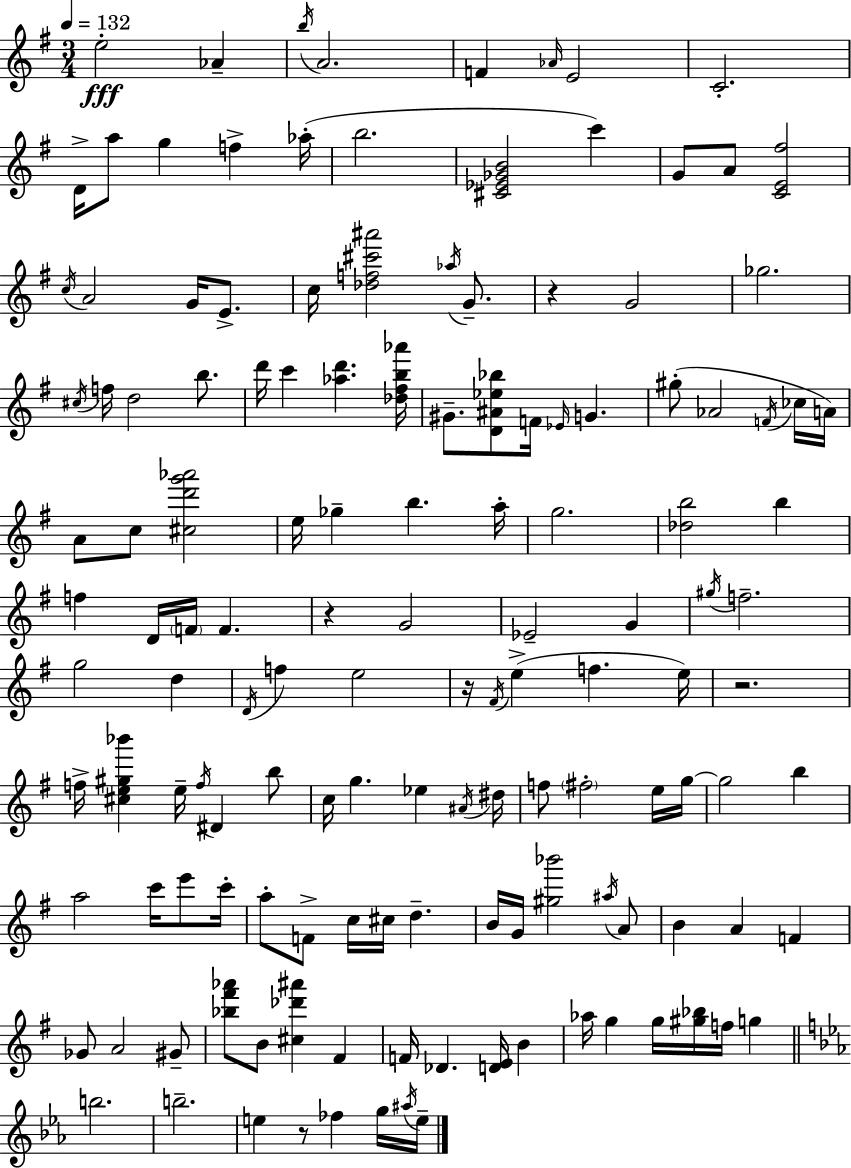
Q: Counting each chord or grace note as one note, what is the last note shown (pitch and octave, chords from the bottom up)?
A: E5